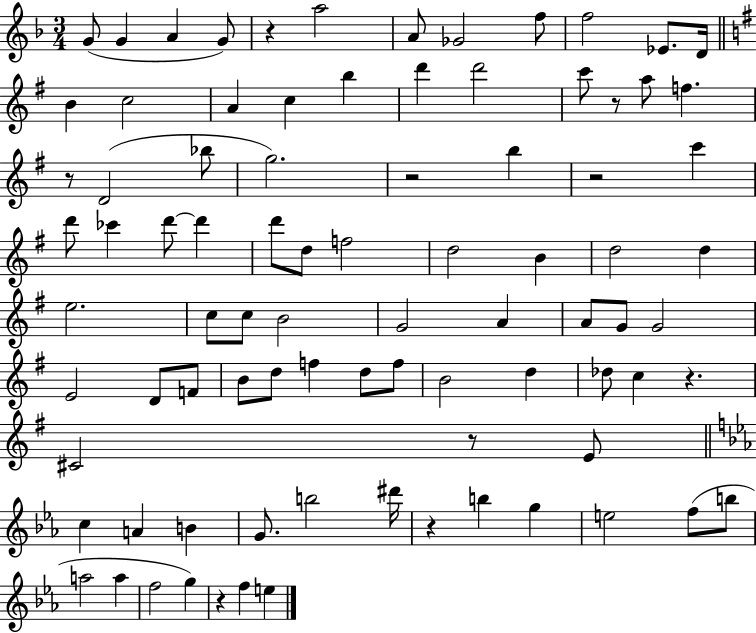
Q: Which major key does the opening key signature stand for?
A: F major